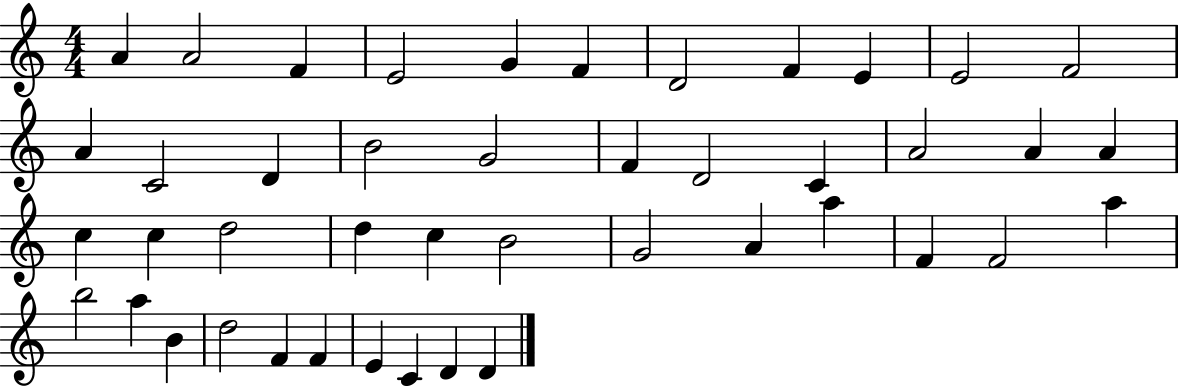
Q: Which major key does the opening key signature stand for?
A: C major